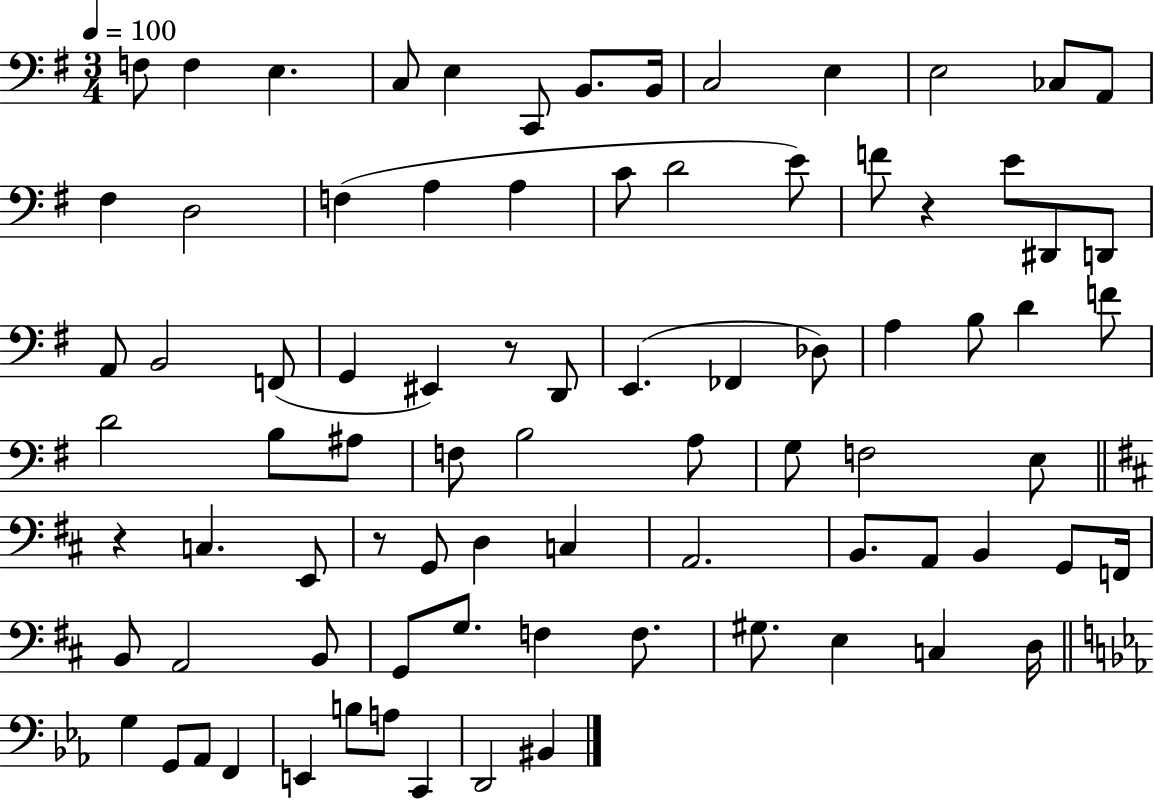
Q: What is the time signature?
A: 3/4